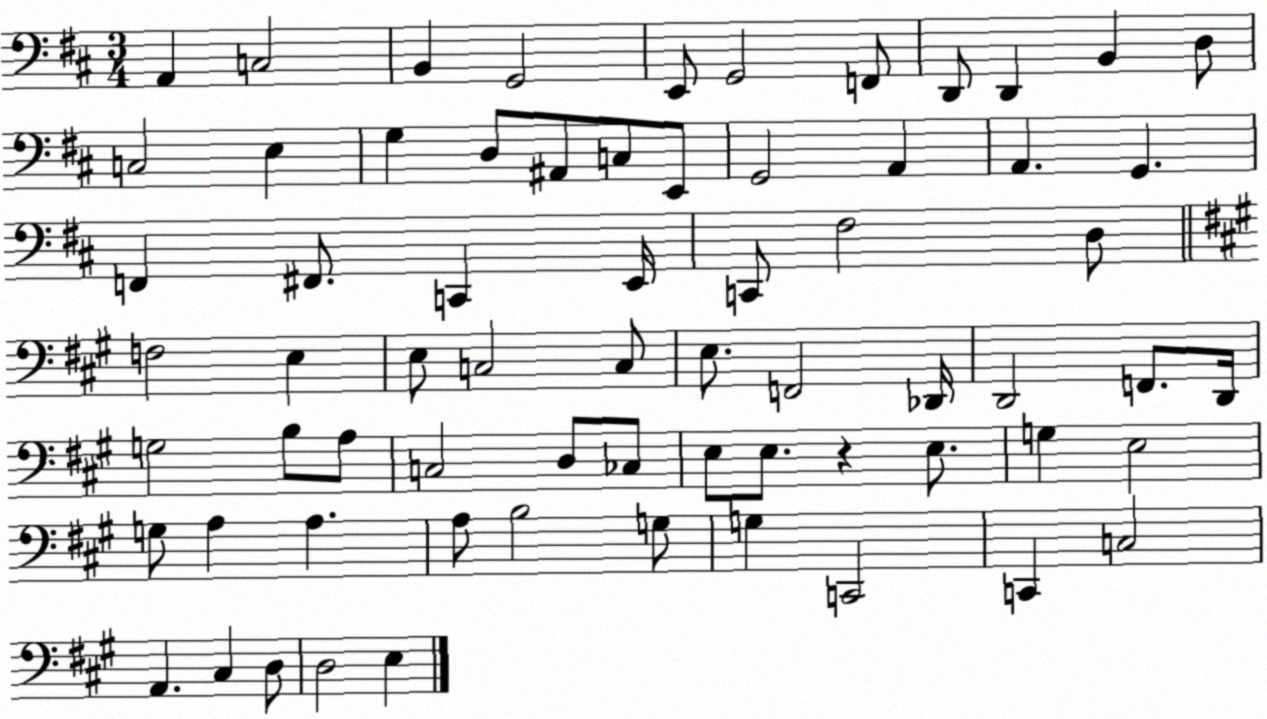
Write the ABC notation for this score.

X:1
T:
M:3/4
L:1/8
K:D clef=bass
A,,2 =C,4 | B,,2 G,,4 | E,, G,,4 =F,, | D,, D,,2 B,,2 D, |
=C,4 E,2 | G,2 D, ^A,, =C, E,, | G,,4 A,,2 | A,,3 G,,3 |
=F,,2 ^F,,3/2 =C,,2 E,,/2 | =C,, F,4 D, ||
K:A clef=bass
=F,4 E,2 | E, =C,4 =C, | E,3/2 =F,,4 _D,,/2 | D,,4 =F,,3/2 D,,/2 |
=G,4 B, A, | =C,4 D, _C, | E, E,3/2 z2 E,3/2 | =G,2 E,4 |
=G, A,2 A,3 | A, B,4 =G, | =G,2 =C,,4 | =C,,2 =C,4 |
A,,3 C,2 D, | D,4 E,2 |]